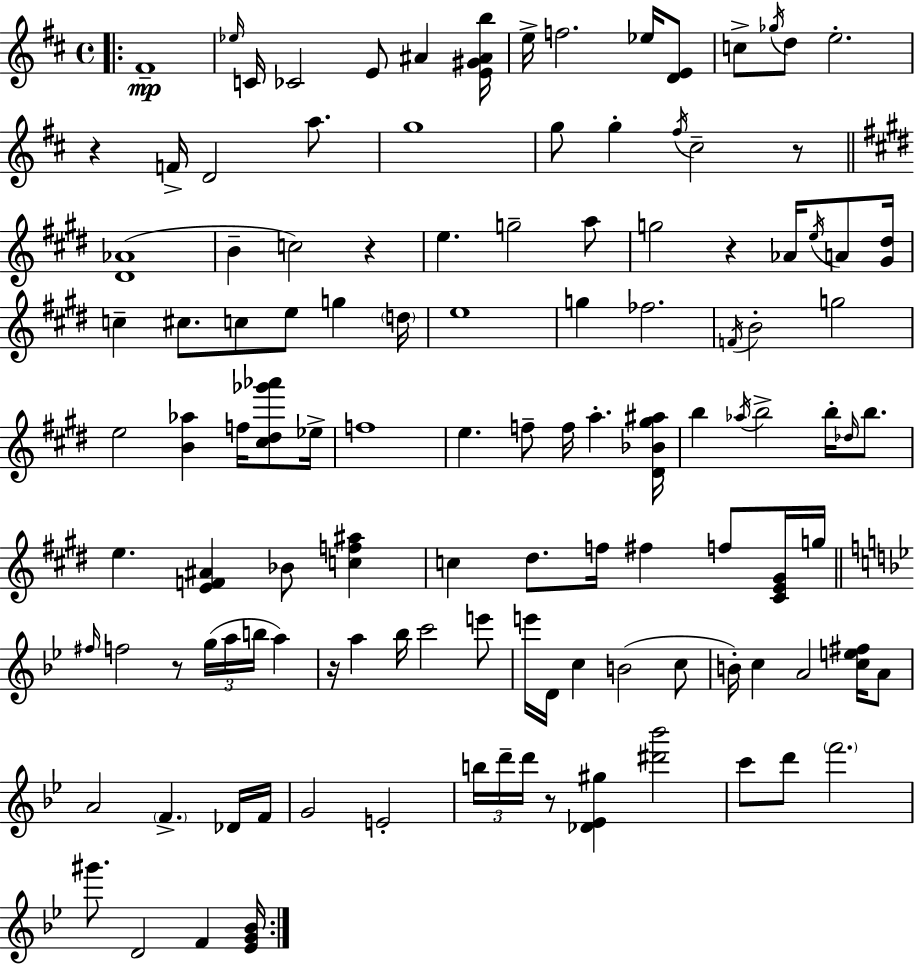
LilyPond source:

{
  \clef treble
  \time 4/4
  \defaultTimeSignature
  \key d \major
  \repeat volta 2 { \bar ".|:" fis'1--\mp | \grace { ees''16 } c'16 ces'2 e'8 ais'4 <e' gis' ais' b''>16 | e''16-> f''2. ees''16 <d' e'>8 | c''8-> \acciaccatura { ges''16 } d''8 e''2.-. | \break r4 f'16-> d'2 a''8. | g''1 | g''8 g''4-. \acciaccatura { fis''16 } cis''2-- r8 | \bar "||" \break \key e \major <dis' aes'>1( | b'4-- c''2) r4 | e''4. g''2-- a''8 | g''2 r4 aes'16 \acciaccatura { e''16 } a'8 <gis' dis''>16 | \break c''4-- cis''8. c''8 e''8 g''4 \parenthesize d''16 | e''1 | g''4 fes''2. | \acciaccatura { f'16 } b'2-. g''2 | \break e''2 <b' aes''>4 f''16 <cis'' dis'' ges''' aes'''>8 ees''16-> | f''1 | e''4. f''8-- f''16 a''4.-. <dis' bes' gis'' ais''>16 | b''4 \acciaccatura { aes''16 } b''2-> b''16-. \grace { des''16 } b''8. | \break e''4. <e' f' ais'>4 bes'8 <c'' f'' ais''>4 | c''4 dis''8. f''16 fis''4 f''8 <cis' e' gis'>16 g''16 | \bar "||" \break \key bes \major \grace { fis''16 } f''2 r8 \tuplet 3/2 { g''16( a''16 b''16 } a''4) | r16 a''4 bes''16 c'''2 e'''8 | e'''16 d'16 c''4 b'2( c''8 | b'16-.) c''4 a'2 <c'' e'' fis''>16 a'8 | \break a'2 \parenthesize f'4.-> des'16 f'16 | g'2 e'2-. | \tuplet 3/2 { b''16 d'''16-- d'''16 } r8 <des' ees' gis''>4 <dis''' bes'''>2 | c'''8 d'''8 \parenthesize f'''2. | \break gis'''8. d'2 f'4 <ees' g' bes'>16 | }
}